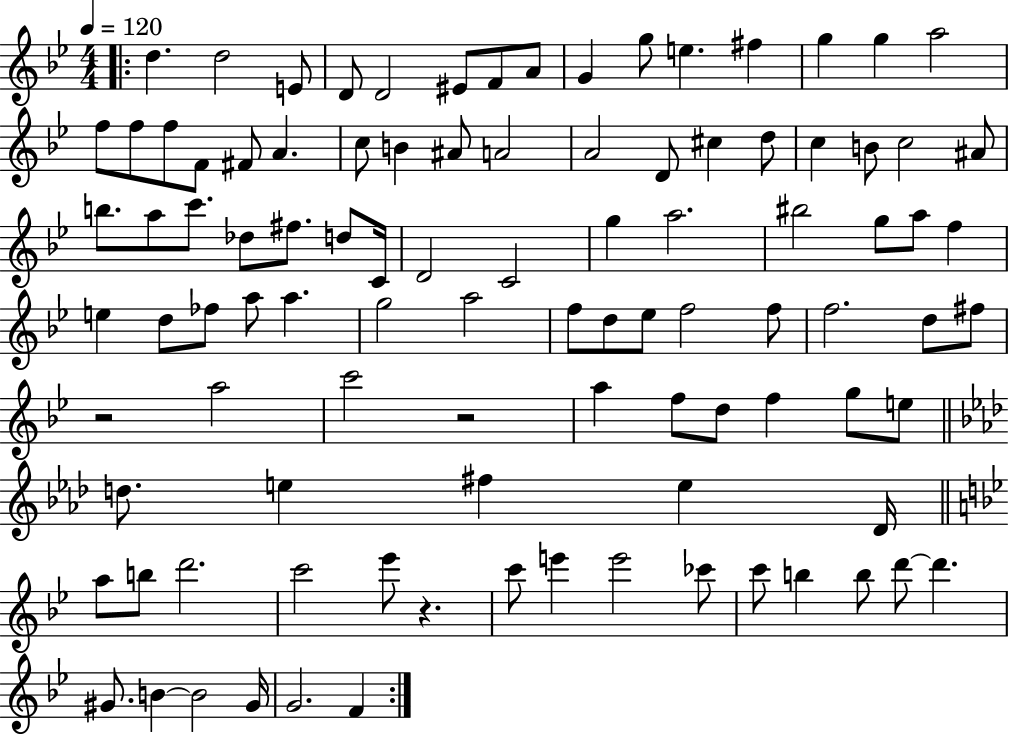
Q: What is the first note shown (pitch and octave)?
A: D5